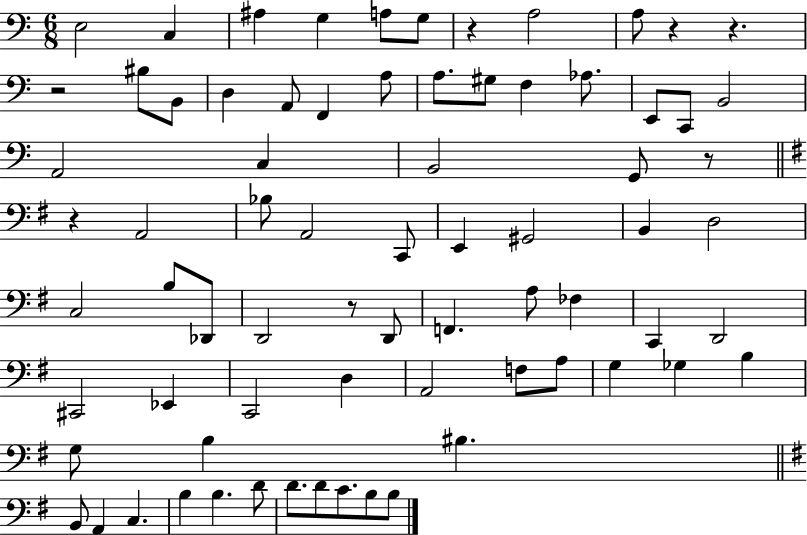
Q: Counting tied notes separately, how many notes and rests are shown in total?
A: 74